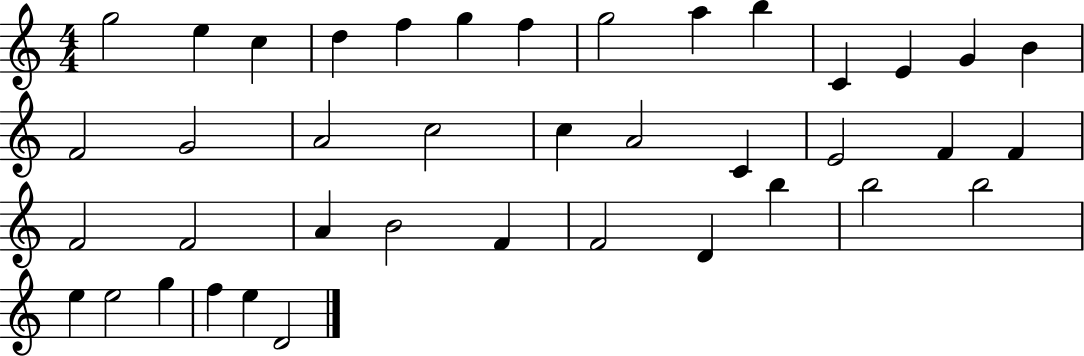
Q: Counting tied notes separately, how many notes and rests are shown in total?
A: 40